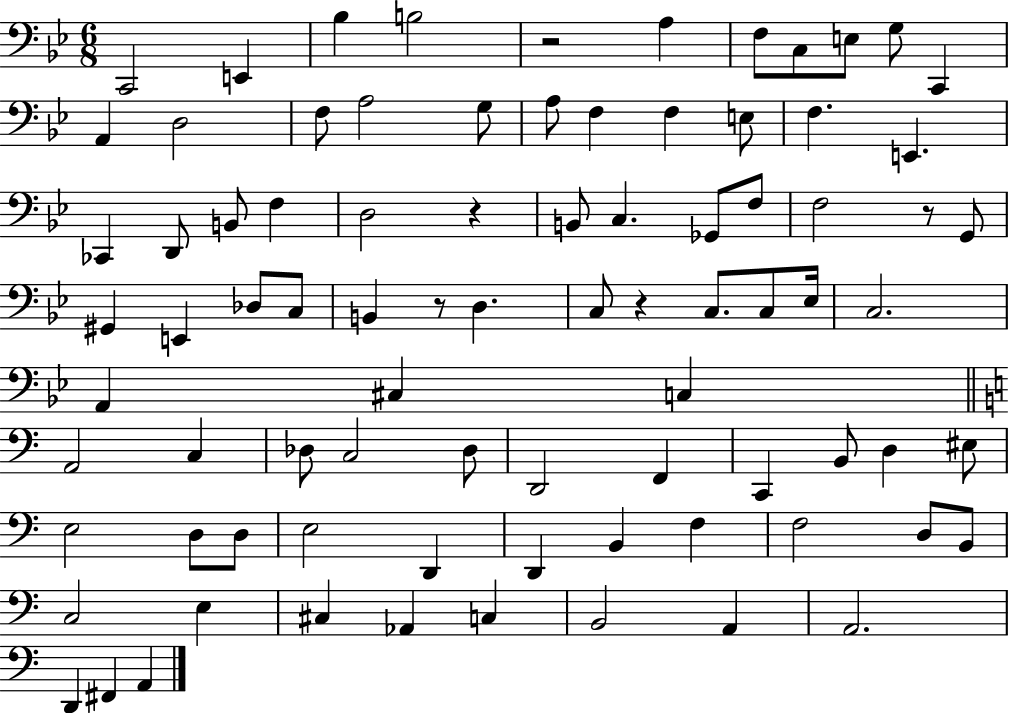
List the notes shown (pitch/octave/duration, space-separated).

C2/h E2/q Bb3/q B3/h R/h A3/q F3/e C3/e E3/e G3/e C2/q A2/q D3/h F3/e A3/h G3/e A3/e F3/q F3/q E3/e F3/q. E2/q. Cb2/q D2/e B2/e F3/q D3/h R/q B2/e C3/q. Gb2/e F3/e F3/h R/e G2/e G#2/q E2/q Db3/e C3/e B2/q R/e D3/q. C3/e R/q C3/e. C3/e Eb3/s C3/h. A2/q C#3/q C3/q A2/h C3/q Db3/e C3/h Db3/e D2/h F2/q C2/q B2/e D3/q E#3/e E3/h D3/e D3/e E3/h D2/q D2/q B2/q F3/q F3/h D3/e B2/e C3/h E3/q C#3/q Ab2/q C3/q B2/h A2/q A2/h. D2/q F#2/q A2/q